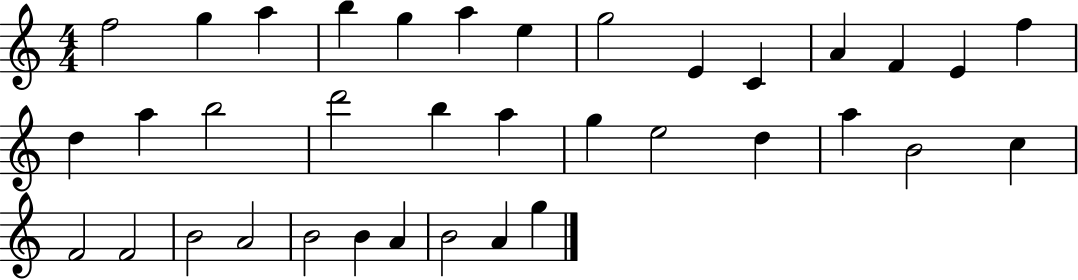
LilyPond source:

{
  \clef treble
  \numericTimeSignature
  \time 4/4
  \key c \major
  f''2 g''4 a''4 | b''4 g''4 a''4 e''4 | g''2 e'4 c'4 | a'4 f'4 e'4 f''4 | \break d''4 a''4 b''2 | d'''2 b''4 a''4 | g''4 e''2 d''4 | a''4 b'2 c''4 | \break f'2 f'2 | b'2 a'2 | b'2 b'4 a'4 | b'2 a'4 g''4 | \break \bar "|."
}